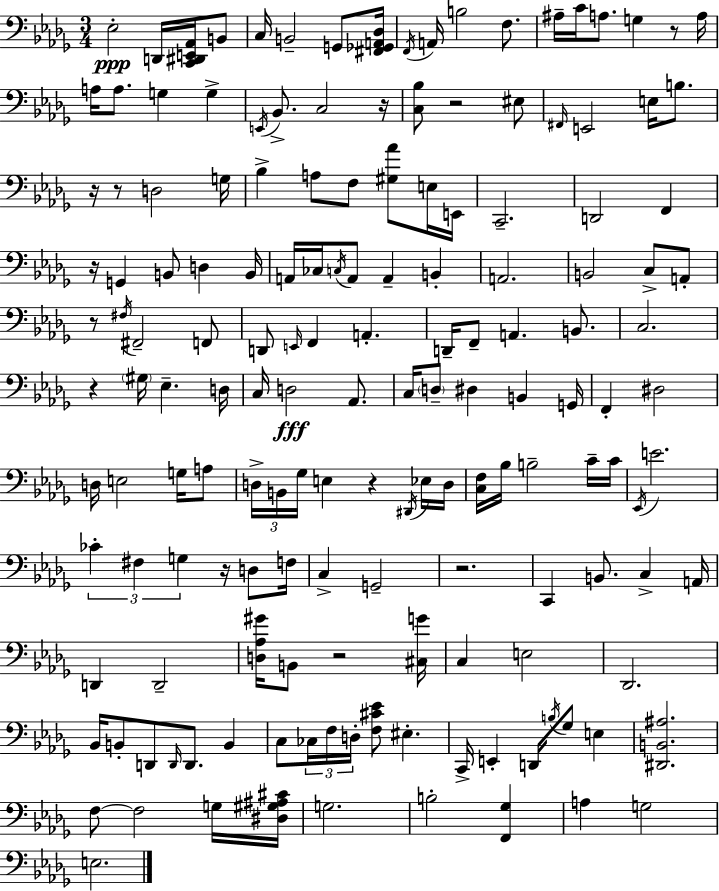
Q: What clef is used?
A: bass